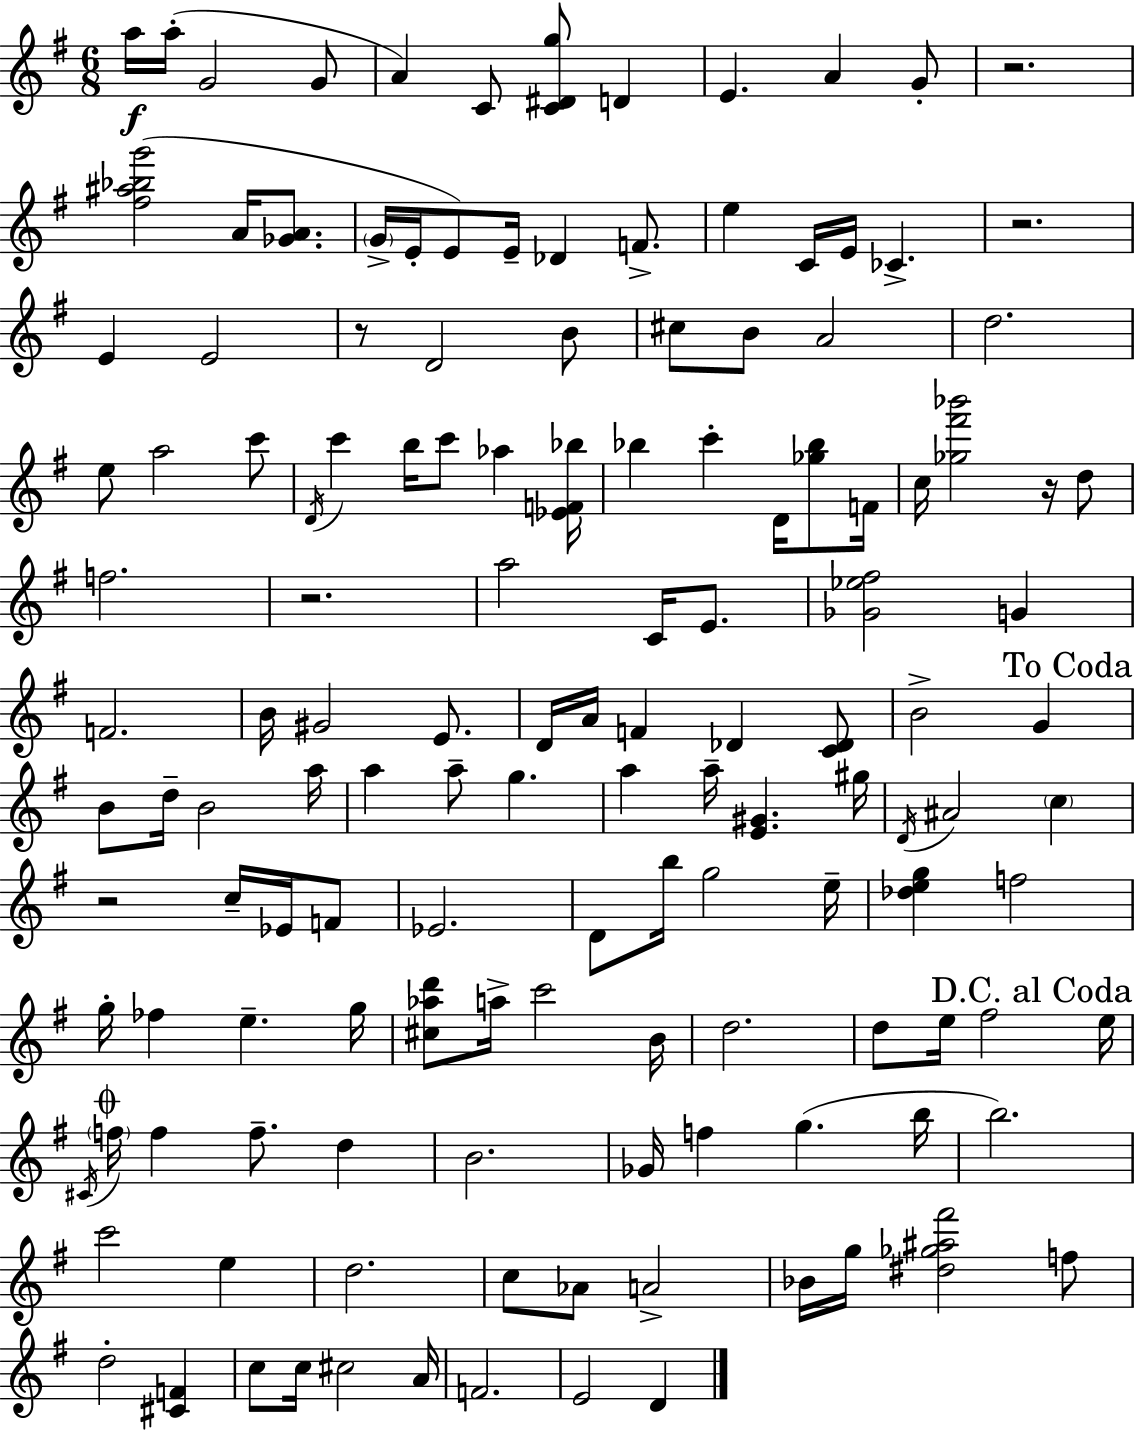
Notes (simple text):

A5/s A5/s G4/h G4/e A4/q C4/e [C4,D#4,G5]/e D4/q E4/q. A4/q G4/e R/h. [F#5,A#5,Bb5,G6]/h A4/s [Gb4,A4]/e. G4/s E4/s E4/e E4/s Db4/q F4/e. E5/q C4/s E4/s Cb4/q. R/h. E4/q E4/h R/e D4/h B4/e C#5/e B4/e A4/h D5/h. E5/e A5/h C6/e {D4/s} C6/q B5/s C6/e Ab5/q [Eb4,F4,Bb5]/s Bb5/q C6/q D4/s [Gb5,Bb5]/e F4/s C5/s [Gb5,F#6,Bb6]/h R/s D5/e F5/h. R/h. A5/h C4/s E4/e. [Gb4,Eb5,F#5]/h G4/q F4/h. B4/s G#4/h E4/e. D4/s A4/s F4/q Db4/q [C4,Db4]/e B4/h G4/q B4/e D5/s B4/h A5/s A5/q A5/e G5/q. A5/q A5/s [E4,G#4]/q. G#5/s {D4/s} A#4/h C5/q R/h C5/s Eb4/s F4/e Eb4/h. D4/e B5/s G5/h E5/s [Db5,E5,G5]/q F5/h G5/s Fb5/q E5/q. G5/s [C#5,Ab5,D6]/e A5/s C6/h B4/s D5/h. D5/e E5/s F#5/h E5/s {C#4/s} F5/s F5/q F5/e. D5/q B4/h. Gb4/s F5/q G5/q. B5/s B5/h. C6/h E5/q D5/h. C5/e Ab4/e A4/h Bb4/s G5/s [D#5,Gb5,A#5,F#6]/h F5/e D5/h [C#4,F4]/q C5/e C5/s C#5/h A4/s F4/h. E4/h D4/q